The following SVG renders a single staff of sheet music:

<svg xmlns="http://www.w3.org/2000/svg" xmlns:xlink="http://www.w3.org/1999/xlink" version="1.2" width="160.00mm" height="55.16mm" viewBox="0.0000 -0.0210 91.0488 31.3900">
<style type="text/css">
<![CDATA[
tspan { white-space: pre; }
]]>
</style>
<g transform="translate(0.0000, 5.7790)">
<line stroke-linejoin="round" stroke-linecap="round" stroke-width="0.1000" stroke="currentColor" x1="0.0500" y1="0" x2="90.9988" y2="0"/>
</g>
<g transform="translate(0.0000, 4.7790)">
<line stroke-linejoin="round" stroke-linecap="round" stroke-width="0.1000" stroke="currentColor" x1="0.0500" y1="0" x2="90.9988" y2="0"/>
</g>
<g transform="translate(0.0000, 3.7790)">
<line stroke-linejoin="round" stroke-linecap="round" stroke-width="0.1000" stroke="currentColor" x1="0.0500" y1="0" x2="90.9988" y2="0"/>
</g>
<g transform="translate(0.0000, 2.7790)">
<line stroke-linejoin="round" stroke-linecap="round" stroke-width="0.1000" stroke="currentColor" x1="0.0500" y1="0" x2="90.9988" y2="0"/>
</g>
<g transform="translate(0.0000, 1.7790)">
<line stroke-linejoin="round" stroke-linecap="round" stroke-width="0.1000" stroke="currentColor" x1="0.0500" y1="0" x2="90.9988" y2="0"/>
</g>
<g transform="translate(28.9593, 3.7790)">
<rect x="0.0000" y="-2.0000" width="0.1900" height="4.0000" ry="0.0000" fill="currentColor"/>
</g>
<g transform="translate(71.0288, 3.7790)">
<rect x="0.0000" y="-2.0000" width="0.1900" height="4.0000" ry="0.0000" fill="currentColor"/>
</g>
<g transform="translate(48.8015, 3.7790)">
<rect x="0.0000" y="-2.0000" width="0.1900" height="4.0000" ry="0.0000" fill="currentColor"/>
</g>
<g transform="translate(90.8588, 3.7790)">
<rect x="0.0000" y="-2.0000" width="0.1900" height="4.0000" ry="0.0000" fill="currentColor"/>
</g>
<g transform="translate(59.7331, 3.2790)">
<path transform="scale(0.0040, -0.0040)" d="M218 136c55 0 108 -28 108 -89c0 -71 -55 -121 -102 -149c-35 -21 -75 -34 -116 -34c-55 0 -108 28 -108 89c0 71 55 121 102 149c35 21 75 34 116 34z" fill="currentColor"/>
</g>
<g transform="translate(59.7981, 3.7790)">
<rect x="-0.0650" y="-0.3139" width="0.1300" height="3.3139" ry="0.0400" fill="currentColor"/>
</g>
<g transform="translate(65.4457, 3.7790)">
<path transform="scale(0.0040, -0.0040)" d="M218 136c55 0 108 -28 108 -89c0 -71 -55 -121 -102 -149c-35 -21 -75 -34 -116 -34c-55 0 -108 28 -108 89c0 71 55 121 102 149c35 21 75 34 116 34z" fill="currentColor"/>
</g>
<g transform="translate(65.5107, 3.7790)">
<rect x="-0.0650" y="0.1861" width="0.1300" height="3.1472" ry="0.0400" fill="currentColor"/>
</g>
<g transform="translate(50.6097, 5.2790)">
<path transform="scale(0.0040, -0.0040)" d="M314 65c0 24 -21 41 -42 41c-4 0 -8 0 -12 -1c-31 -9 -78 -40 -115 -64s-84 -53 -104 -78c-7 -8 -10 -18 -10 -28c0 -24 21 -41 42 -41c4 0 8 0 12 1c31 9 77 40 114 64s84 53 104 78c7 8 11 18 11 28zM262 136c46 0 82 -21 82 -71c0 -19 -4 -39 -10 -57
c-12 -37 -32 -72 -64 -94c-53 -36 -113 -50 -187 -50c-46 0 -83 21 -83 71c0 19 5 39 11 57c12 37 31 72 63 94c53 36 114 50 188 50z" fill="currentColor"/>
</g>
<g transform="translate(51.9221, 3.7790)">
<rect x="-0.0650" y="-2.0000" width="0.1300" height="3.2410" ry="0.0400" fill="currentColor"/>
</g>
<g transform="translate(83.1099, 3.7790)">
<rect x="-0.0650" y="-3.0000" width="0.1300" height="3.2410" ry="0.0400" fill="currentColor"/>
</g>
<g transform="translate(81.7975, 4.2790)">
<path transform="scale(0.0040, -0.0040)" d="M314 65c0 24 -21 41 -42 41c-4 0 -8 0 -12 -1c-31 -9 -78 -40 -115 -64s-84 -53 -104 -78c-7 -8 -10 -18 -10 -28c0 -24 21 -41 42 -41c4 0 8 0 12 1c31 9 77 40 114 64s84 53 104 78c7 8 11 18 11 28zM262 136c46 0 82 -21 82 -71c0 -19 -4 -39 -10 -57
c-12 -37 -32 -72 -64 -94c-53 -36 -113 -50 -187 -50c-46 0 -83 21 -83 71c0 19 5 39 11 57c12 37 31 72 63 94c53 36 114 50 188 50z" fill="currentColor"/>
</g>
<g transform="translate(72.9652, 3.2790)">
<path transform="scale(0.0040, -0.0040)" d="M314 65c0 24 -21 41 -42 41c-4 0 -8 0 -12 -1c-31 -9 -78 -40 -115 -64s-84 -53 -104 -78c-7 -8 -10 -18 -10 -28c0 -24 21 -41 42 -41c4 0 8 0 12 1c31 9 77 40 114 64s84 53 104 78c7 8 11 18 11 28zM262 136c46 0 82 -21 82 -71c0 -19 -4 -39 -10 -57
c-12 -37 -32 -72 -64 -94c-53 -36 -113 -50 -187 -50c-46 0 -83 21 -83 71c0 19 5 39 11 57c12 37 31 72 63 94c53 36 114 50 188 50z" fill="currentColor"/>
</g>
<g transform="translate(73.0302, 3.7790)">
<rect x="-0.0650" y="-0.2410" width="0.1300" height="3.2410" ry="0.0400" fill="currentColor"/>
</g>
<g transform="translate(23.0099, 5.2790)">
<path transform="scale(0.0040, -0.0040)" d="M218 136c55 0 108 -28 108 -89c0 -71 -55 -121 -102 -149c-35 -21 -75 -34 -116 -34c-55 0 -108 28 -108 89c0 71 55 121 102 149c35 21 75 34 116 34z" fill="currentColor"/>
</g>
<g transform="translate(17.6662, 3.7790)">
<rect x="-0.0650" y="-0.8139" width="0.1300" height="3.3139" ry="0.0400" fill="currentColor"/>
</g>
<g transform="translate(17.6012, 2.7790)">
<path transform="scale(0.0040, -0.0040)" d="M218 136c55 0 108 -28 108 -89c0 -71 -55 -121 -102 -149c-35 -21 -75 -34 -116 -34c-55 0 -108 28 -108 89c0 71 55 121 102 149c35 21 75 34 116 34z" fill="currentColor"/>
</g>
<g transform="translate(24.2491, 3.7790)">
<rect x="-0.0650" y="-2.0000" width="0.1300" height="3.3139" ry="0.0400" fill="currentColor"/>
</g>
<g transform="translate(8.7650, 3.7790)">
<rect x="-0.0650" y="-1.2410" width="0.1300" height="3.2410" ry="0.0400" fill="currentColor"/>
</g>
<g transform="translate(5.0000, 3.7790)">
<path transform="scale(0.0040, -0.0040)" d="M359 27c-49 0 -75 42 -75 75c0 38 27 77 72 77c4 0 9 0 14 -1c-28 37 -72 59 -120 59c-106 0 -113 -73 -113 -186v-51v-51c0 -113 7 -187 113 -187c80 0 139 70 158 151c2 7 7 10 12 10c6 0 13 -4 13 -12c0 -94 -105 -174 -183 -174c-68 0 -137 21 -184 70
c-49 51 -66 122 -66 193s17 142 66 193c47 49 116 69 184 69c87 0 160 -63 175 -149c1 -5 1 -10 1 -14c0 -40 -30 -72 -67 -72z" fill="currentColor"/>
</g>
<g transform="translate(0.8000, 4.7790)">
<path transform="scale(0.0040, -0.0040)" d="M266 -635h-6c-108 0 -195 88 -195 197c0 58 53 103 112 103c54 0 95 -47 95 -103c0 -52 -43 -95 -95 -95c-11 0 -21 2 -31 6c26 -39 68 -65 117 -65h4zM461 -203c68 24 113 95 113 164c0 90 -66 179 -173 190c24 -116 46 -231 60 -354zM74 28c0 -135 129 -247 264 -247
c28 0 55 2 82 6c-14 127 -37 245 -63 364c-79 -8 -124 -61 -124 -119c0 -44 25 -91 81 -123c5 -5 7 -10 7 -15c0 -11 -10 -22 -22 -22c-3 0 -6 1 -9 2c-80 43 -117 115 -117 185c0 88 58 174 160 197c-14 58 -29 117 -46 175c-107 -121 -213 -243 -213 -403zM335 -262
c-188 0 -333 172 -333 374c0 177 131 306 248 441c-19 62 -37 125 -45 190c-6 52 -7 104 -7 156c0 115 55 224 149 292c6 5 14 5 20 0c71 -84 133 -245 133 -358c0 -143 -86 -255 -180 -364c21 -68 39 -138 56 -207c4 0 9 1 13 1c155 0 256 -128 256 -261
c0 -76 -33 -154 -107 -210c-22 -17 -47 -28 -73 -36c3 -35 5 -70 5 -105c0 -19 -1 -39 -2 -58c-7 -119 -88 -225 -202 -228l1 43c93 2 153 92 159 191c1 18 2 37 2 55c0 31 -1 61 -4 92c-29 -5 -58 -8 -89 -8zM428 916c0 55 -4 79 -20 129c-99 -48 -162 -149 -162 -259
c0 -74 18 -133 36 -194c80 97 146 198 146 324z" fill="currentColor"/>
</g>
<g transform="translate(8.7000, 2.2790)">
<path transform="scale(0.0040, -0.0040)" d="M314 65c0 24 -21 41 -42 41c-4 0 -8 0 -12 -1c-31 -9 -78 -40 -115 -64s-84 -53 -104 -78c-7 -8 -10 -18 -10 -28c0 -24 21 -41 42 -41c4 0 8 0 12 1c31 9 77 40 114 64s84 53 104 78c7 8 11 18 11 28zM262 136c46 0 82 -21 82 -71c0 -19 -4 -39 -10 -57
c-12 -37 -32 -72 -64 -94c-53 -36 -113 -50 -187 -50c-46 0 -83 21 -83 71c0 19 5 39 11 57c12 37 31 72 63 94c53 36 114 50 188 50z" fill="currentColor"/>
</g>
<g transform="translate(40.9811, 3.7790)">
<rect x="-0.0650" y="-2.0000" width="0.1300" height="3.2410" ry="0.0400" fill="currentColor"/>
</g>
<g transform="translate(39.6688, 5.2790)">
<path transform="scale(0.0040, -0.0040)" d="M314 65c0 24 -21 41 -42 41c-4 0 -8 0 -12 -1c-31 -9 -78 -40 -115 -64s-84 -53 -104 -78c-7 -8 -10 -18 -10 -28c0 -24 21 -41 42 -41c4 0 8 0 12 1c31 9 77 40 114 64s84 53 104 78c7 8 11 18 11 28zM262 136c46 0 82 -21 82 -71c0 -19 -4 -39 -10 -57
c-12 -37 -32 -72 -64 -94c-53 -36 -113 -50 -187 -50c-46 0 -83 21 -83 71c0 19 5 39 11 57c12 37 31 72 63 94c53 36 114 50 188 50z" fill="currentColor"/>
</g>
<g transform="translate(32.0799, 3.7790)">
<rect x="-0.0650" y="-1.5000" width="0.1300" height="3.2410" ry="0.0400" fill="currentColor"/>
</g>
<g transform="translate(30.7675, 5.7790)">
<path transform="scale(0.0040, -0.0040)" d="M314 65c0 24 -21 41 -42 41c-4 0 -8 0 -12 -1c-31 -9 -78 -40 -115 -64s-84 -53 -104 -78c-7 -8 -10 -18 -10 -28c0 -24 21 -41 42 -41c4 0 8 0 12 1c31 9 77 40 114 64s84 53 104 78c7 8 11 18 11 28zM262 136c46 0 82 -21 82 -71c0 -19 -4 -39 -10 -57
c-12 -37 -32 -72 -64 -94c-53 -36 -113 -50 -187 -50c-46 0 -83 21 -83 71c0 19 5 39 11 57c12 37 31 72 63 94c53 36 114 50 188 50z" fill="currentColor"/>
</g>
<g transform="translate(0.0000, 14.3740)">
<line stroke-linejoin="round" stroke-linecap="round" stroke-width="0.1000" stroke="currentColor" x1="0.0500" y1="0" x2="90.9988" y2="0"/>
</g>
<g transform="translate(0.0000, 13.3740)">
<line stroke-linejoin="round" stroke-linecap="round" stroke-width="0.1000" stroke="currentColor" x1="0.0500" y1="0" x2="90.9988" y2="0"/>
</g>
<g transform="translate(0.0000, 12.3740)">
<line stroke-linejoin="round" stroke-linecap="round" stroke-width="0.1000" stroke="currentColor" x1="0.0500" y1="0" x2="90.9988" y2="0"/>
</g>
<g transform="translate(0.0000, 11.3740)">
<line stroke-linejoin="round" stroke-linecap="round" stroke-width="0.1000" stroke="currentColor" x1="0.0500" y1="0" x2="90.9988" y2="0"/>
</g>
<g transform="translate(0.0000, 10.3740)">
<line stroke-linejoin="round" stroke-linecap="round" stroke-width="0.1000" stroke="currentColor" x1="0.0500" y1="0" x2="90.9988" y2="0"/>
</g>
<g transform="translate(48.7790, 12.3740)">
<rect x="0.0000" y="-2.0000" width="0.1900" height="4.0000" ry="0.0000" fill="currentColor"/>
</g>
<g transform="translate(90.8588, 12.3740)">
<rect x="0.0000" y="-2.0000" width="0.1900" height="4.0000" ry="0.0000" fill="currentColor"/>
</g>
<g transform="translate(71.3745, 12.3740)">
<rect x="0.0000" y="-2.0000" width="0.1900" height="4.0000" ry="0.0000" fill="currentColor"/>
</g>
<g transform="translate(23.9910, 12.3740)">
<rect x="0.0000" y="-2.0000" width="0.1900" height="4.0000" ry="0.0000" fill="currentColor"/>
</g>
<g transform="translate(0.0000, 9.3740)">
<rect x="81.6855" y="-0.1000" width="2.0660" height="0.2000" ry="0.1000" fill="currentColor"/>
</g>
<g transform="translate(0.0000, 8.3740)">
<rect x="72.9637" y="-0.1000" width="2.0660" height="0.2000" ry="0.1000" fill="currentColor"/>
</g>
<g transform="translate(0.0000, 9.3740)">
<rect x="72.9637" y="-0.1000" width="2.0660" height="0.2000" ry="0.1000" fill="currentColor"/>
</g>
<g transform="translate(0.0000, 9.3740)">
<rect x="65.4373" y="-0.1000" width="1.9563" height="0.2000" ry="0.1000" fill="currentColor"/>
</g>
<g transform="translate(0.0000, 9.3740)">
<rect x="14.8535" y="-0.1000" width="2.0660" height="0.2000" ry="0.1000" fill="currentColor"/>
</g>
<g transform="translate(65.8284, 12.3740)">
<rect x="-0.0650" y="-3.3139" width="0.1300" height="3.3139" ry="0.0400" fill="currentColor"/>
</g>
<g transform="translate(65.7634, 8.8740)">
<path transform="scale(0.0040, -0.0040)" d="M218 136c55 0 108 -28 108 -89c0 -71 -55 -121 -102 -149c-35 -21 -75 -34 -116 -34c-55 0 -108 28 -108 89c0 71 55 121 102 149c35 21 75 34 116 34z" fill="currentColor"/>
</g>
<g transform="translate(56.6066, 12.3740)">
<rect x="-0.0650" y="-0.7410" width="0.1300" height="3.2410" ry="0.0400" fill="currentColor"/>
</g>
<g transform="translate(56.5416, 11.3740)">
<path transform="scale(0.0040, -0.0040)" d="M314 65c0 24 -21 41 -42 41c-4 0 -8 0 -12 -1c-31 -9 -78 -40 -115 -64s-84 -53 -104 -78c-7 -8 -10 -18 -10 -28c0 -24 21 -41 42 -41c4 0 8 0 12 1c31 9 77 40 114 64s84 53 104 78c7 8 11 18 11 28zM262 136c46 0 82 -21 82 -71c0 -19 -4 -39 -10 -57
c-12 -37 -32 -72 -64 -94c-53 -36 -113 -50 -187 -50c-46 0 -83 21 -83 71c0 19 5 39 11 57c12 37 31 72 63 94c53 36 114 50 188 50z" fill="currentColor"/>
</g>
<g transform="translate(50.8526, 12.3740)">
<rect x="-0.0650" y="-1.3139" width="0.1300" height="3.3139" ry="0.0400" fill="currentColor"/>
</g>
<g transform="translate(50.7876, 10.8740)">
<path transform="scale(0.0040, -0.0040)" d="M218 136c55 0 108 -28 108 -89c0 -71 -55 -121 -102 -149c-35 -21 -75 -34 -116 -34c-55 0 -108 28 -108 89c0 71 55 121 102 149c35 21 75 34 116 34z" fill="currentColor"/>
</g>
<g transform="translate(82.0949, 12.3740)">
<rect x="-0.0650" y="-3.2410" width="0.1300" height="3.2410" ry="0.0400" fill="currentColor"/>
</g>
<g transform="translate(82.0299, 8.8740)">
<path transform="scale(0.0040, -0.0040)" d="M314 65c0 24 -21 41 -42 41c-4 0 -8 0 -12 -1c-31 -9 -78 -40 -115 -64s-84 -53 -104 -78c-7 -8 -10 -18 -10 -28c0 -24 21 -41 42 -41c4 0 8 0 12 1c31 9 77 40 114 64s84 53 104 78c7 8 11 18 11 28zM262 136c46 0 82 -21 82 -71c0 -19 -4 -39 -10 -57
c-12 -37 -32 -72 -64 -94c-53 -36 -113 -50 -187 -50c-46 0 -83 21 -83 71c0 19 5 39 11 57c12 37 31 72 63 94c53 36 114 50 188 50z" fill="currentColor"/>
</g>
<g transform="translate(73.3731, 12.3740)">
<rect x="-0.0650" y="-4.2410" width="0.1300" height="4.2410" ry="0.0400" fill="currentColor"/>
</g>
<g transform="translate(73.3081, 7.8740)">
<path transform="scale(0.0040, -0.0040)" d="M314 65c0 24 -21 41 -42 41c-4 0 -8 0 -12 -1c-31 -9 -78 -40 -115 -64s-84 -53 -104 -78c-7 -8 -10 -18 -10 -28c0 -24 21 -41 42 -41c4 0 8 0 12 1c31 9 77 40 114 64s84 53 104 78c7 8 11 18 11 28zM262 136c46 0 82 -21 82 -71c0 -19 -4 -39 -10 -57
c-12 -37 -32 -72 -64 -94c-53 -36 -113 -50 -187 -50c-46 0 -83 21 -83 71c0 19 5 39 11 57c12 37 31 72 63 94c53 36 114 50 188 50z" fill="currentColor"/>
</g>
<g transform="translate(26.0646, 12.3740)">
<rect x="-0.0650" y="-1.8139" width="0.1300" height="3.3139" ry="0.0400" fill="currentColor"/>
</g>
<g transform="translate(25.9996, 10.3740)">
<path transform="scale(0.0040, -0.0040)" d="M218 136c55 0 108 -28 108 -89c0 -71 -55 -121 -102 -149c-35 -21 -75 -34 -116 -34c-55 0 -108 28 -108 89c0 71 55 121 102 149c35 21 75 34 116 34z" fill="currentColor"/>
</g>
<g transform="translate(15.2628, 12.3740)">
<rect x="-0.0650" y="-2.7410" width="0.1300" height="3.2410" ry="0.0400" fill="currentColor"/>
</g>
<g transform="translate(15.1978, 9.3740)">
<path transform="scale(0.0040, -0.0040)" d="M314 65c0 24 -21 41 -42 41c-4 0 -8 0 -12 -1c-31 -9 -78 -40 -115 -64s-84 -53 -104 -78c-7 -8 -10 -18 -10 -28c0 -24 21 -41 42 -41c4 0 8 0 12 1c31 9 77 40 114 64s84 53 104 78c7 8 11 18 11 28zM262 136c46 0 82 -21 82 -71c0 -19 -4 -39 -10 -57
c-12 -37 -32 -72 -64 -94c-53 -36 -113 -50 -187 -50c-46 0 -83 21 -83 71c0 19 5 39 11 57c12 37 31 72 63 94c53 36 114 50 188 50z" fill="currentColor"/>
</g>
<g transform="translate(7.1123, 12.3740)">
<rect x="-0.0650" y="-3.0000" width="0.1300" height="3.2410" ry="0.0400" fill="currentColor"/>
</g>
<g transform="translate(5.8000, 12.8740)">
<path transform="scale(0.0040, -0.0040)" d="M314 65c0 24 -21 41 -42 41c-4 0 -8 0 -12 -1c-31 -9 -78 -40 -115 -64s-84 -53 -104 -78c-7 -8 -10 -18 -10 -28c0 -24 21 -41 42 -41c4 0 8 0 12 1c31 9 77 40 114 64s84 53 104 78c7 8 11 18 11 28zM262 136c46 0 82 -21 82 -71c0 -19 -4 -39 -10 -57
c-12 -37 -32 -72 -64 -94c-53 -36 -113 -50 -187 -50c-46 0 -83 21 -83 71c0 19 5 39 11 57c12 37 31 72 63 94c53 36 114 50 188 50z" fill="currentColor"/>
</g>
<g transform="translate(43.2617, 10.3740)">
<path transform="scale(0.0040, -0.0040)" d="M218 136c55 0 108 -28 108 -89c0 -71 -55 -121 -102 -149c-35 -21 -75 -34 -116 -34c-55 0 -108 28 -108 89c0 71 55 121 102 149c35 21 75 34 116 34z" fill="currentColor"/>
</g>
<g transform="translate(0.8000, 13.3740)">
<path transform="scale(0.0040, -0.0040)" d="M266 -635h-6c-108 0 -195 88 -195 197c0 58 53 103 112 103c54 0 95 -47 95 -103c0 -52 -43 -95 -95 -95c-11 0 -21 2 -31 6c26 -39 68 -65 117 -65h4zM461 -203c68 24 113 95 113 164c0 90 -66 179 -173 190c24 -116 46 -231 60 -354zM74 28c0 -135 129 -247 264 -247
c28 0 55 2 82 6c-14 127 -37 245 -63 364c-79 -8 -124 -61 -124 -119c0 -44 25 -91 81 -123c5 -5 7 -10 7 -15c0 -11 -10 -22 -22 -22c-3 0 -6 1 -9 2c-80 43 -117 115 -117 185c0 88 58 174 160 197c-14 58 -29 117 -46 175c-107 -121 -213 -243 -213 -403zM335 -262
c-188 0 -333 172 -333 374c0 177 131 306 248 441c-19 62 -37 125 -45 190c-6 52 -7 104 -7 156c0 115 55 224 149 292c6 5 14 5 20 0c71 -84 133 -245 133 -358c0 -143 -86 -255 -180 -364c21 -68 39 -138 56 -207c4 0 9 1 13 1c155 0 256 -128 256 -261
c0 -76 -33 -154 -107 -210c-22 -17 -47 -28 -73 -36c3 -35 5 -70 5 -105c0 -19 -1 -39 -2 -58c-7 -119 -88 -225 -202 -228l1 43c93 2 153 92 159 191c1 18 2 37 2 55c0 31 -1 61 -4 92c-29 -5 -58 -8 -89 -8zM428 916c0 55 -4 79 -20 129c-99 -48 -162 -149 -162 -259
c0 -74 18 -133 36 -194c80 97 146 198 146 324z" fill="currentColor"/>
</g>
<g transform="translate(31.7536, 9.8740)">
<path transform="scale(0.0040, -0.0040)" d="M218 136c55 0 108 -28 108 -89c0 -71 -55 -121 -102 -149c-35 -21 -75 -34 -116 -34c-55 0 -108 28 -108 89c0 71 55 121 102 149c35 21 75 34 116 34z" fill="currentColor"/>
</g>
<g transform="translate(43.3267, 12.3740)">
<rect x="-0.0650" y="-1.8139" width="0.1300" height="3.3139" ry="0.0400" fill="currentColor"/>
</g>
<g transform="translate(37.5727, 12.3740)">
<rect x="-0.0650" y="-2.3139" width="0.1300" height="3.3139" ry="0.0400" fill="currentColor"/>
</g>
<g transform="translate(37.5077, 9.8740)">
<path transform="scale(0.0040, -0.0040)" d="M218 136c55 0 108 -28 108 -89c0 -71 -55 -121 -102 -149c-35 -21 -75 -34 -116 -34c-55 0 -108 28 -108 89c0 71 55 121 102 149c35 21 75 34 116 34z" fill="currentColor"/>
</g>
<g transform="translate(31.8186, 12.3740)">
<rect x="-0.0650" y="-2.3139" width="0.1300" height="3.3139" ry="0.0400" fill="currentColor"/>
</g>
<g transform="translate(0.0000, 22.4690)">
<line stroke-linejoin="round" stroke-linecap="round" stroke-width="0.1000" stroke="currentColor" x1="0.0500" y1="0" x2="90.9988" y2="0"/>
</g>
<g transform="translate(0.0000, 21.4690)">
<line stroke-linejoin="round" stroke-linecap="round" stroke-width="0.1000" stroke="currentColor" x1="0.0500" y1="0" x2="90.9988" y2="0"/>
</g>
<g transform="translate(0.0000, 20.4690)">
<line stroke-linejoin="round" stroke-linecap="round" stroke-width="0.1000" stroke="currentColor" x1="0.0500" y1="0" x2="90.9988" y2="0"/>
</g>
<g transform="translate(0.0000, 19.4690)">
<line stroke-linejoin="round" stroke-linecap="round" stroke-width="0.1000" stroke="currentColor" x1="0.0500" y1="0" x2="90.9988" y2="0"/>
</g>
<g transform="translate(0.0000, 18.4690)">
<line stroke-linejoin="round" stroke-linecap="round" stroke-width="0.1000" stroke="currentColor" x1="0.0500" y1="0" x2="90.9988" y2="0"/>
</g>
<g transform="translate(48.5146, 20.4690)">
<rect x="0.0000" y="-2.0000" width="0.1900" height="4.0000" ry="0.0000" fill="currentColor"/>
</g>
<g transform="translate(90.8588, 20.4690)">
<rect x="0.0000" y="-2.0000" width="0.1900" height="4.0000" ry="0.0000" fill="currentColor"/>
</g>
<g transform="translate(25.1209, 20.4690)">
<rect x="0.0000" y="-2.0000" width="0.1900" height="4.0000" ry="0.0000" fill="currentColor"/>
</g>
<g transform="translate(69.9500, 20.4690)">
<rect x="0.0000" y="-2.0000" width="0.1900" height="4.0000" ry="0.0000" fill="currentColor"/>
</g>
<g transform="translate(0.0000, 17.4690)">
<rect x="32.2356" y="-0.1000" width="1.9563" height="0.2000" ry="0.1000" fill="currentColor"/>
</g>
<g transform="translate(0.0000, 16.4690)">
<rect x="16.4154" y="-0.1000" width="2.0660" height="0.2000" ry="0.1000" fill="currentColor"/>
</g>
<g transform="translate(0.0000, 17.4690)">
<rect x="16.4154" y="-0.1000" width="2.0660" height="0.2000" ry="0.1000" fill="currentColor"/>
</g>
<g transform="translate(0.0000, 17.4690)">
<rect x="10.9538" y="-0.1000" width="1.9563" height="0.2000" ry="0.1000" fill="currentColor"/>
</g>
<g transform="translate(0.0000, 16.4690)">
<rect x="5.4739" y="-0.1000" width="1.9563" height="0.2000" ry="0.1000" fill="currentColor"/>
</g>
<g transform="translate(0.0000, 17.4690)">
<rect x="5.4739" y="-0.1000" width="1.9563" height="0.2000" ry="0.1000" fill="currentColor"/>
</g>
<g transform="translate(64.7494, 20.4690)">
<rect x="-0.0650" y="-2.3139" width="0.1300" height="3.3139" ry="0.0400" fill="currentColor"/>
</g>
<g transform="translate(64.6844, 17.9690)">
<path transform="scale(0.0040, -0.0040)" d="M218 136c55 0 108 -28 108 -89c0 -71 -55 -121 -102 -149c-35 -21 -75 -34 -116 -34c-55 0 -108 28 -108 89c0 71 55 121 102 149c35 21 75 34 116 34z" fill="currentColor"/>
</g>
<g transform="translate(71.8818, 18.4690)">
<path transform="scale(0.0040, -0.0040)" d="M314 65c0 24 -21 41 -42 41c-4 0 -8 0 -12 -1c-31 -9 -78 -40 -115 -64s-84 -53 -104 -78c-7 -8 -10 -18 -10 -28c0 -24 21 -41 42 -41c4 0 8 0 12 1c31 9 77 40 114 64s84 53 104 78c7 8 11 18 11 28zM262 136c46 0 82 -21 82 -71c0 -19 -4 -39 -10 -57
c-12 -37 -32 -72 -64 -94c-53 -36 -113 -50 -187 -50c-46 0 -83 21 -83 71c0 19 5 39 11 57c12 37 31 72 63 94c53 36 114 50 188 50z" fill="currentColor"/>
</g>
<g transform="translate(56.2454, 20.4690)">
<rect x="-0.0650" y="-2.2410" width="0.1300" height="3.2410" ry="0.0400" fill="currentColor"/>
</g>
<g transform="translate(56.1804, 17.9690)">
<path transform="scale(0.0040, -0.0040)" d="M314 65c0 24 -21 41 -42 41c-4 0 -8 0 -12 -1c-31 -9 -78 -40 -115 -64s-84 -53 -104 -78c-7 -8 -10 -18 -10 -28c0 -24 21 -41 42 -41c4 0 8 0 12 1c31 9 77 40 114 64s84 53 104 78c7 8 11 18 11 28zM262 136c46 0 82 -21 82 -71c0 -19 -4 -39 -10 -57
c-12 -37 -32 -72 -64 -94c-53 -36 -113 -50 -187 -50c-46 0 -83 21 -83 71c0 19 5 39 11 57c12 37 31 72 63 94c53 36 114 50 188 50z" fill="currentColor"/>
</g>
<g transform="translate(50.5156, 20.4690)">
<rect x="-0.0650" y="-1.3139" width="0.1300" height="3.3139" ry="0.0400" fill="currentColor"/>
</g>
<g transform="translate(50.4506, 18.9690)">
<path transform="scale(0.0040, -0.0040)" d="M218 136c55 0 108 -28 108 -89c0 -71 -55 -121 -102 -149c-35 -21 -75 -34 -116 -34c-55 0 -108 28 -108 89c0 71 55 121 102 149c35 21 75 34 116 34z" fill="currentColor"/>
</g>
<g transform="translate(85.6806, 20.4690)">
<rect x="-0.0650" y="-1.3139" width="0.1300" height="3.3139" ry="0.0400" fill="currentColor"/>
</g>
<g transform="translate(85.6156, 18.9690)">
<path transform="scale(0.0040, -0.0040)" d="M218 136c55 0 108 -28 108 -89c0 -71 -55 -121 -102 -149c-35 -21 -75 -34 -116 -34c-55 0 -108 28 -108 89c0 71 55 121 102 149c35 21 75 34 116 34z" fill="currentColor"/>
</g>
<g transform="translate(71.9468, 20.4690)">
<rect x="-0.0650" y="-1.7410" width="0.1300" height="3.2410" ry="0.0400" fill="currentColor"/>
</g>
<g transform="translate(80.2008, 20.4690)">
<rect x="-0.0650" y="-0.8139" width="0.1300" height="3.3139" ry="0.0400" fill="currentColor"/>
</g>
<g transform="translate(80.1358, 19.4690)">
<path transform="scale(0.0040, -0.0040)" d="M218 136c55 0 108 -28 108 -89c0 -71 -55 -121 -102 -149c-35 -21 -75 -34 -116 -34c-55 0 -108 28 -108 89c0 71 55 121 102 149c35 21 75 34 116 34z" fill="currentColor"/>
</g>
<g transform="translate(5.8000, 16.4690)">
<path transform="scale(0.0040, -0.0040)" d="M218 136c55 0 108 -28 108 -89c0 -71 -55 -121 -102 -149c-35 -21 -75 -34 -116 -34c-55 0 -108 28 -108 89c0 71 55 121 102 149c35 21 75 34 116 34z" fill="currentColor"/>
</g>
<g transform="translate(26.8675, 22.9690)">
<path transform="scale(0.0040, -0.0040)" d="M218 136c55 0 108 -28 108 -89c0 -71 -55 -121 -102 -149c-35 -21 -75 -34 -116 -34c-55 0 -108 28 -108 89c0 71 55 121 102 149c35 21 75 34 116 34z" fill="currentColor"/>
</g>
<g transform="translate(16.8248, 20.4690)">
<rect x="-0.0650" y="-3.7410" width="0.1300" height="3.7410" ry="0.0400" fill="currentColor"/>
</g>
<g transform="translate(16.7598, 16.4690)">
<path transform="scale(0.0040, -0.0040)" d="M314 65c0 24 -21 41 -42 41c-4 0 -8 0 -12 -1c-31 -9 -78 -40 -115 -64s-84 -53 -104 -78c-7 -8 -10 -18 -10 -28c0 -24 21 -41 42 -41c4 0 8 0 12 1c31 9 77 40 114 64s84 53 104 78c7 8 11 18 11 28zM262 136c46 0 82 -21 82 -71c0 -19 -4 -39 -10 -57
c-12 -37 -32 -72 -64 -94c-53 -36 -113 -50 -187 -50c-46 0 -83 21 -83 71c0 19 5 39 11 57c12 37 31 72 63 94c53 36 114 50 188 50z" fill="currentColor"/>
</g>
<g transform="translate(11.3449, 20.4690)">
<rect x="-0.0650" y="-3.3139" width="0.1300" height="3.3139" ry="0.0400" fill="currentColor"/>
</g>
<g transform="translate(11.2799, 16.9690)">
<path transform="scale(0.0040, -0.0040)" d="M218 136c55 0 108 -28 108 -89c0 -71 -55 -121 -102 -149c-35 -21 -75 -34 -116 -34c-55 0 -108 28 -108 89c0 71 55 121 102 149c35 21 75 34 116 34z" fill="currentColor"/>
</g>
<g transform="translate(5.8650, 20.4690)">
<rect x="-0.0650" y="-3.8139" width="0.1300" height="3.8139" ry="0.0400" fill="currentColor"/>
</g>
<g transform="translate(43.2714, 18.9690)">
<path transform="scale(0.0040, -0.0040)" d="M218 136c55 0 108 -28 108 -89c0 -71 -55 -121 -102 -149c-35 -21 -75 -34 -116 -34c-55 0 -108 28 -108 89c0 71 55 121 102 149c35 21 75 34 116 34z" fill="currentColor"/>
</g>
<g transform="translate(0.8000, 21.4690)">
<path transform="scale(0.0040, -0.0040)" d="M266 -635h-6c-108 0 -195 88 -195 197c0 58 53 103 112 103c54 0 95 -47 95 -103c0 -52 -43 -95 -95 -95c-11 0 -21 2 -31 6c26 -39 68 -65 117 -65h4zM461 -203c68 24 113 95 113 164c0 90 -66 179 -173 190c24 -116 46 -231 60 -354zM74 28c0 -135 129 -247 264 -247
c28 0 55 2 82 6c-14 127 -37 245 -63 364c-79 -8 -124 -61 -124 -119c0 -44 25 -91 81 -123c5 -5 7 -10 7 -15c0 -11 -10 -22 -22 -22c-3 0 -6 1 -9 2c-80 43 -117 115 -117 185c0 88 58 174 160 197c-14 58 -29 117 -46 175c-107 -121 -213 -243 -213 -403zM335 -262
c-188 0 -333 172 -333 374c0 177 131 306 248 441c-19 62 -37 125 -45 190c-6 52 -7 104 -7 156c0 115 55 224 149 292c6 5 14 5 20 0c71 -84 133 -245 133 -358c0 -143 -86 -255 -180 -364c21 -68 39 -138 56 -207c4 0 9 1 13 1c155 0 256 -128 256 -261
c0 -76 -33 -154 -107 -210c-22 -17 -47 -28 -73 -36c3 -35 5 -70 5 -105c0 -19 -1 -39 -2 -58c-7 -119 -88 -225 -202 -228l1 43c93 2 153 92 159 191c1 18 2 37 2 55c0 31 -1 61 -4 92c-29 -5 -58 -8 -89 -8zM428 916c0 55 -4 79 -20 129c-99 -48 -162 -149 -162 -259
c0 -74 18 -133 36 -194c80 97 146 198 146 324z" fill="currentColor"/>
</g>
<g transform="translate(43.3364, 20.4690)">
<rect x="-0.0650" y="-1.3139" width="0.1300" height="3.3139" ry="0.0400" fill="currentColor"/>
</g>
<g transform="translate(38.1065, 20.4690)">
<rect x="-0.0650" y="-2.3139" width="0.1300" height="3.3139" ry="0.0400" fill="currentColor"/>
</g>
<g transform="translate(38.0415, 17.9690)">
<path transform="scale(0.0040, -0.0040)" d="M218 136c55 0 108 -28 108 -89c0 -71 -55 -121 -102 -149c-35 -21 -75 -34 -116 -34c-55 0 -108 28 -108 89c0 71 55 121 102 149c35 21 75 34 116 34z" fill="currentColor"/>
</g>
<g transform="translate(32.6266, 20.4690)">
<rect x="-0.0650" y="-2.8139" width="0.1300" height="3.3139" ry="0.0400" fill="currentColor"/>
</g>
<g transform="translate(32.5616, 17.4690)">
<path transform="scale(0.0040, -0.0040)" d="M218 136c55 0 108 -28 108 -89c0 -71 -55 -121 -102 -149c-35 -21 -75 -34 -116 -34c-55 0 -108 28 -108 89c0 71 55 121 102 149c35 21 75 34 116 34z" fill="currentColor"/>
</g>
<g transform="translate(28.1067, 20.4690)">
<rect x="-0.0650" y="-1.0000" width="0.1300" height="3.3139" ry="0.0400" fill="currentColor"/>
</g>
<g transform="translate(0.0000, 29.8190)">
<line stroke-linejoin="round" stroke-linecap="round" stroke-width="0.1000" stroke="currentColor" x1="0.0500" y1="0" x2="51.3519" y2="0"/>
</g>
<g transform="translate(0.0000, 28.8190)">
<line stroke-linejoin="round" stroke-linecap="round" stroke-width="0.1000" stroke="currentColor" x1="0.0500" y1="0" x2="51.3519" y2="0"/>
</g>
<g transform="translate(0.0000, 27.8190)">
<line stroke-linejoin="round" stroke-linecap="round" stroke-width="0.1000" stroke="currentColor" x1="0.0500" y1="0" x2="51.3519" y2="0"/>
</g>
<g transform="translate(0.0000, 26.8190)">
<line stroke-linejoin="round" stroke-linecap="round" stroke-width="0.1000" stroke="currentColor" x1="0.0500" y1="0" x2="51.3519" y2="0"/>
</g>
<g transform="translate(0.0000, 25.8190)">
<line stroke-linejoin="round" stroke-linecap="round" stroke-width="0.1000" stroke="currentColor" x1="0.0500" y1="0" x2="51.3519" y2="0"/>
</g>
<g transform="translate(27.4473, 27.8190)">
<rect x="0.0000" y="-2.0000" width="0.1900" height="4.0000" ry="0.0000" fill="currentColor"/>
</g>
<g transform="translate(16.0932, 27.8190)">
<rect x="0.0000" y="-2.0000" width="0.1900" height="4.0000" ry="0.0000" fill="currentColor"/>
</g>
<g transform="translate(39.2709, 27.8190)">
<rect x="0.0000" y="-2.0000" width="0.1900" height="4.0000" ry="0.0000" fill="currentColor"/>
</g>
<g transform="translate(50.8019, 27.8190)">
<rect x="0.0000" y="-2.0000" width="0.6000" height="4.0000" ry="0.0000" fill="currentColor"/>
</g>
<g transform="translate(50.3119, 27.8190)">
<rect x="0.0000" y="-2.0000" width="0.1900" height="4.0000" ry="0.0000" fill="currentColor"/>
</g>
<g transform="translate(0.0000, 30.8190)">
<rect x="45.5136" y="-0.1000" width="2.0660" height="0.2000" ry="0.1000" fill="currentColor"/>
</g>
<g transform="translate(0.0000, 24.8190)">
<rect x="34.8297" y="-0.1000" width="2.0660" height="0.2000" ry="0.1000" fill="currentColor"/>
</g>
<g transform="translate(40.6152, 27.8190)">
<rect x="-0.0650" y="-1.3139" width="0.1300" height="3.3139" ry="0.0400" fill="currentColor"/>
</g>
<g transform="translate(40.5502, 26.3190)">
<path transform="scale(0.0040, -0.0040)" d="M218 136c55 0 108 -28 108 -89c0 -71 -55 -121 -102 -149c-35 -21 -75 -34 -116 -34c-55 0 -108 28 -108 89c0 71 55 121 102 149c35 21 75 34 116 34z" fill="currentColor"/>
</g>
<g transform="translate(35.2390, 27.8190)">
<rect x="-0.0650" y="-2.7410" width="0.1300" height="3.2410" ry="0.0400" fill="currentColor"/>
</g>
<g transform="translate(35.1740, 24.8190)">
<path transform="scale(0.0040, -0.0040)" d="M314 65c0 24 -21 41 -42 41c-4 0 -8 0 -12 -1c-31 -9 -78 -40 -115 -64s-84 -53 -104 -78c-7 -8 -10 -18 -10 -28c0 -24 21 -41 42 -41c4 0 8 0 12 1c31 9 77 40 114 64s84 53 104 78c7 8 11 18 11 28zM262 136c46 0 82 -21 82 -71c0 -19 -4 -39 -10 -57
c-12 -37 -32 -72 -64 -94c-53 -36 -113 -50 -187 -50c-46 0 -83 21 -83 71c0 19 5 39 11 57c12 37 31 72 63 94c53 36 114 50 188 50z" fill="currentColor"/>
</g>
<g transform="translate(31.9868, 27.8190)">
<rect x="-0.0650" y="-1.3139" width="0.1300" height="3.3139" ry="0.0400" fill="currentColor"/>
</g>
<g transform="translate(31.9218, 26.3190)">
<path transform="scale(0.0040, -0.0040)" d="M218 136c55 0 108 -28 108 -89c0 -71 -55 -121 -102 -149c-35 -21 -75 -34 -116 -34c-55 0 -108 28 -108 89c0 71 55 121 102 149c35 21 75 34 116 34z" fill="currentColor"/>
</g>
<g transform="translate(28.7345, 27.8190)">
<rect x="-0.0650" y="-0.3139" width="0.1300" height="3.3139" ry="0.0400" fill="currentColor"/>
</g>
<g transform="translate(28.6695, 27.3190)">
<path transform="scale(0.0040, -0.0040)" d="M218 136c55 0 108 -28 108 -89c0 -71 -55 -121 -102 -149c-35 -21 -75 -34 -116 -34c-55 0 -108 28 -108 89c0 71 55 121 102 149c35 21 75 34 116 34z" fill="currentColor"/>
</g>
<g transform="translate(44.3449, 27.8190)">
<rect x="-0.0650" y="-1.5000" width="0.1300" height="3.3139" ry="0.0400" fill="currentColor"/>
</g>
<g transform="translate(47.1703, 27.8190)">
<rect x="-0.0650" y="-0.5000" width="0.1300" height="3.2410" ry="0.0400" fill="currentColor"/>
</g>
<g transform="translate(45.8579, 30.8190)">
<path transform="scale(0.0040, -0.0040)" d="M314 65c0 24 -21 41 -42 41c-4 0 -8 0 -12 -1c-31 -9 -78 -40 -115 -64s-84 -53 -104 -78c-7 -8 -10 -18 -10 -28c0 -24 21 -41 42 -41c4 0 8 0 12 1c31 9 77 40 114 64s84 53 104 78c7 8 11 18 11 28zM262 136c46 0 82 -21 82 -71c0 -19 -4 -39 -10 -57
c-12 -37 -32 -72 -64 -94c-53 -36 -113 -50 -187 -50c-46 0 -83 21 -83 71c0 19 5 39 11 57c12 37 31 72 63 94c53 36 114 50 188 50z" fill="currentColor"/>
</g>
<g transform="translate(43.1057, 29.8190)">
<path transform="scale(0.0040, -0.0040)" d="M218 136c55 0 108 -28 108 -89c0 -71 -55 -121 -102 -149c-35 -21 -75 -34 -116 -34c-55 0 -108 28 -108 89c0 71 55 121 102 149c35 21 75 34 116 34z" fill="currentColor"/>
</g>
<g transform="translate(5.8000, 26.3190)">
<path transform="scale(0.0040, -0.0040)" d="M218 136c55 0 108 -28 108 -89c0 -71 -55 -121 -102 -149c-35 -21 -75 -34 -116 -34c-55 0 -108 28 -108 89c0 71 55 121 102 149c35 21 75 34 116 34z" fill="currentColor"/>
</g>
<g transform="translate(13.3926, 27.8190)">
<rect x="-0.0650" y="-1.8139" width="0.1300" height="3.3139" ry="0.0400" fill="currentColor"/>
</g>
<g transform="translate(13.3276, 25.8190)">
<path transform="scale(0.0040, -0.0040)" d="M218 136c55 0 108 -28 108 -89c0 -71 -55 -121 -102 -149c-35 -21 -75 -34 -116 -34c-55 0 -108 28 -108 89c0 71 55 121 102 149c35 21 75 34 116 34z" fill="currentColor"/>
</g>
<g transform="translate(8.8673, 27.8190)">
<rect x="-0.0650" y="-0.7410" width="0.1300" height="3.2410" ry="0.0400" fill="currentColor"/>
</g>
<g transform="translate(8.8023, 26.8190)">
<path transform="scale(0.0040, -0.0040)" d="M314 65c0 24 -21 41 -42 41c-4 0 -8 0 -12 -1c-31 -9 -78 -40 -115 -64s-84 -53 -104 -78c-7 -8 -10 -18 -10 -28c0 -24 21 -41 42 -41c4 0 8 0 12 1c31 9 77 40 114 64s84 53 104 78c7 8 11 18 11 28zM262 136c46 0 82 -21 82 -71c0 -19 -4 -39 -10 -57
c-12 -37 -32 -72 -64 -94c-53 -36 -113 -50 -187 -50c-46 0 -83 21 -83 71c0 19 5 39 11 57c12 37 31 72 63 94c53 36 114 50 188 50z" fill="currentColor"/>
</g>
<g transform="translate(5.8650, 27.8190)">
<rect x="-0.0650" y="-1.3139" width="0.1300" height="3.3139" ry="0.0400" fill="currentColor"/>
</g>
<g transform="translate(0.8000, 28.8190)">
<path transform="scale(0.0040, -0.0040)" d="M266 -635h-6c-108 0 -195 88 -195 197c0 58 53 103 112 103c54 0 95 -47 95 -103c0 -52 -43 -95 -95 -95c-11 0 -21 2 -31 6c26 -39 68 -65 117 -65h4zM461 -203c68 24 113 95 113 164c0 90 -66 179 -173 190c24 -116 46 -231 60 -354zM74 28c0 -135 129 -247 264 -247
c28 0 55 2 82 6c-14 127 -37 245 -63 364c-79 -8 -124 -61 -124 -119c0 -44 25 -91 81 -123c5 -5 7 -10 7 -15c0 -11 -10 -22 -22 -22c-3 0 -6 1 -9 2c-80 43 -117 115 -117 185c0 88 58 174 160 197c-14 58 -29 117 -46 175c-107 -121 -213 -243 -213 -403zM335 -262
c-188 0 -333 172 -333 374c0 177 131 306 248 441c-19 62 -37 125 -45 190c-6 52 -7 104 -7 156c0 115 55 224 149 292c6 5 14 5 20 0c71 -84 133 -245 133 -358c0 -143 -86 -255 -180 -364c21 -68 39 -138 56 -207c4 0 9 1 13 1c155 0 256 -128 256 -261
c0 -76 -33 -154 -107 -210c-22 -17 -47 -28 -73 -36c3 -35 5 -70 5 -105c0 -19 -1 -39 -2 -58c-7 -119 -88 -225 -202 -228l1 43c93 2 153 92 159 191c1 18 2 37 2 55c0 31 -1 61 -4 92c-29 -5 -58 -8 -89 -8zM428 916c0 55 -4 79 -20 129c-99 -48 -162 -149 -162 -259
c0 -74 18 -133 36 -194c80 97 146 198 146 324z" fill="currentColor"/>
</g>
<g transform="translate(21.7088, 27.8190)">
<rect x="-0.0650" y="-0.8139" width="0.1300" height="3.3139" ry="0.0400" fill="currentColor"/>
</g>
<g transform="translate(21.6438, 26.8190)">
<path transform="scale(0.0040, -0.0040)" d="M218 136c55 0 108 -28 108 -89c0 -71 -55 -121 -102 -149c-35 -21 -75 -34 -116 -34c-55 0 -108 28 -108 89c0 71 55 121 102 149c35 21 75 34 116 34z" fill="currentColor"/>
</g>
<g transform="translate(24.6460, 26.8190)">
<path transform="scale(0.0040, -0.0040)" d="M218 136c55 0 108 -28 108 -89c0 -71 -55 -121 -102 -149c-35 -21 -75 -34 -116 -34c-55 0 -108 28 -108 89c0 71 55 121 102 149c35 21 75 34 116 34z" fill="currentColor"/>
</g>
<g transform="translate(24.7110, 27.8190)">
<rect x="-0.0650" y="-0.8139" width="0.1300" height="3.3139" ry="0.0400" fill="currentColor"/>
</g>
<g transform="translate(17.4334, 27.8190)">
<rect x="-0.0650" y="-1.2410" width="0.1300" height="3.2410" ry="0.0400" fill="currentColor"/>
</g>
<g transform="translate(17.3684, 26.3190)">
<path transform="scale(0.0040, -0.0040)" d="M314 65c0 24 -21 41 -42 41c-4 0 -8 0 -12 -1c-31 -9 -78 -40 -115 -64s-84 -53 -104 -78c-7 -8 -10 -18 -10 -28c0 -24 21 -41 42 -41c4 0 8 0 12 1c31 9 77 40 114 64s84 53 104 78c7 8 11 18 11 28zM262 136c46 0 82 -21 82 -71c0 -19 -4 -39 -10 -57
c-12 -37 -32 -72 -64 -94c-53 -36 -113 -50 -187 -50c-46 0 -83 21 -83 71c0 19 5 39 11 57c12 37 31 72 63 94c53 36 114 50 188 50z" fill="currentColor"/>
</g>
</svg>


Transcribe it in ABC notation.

X:1
T:
M:C
L:1/8
K:C
e4 d2 F2 | E4 F4 | F4 c2 B2 | c4 A4 |
A4 a4 | f2 g2 g2 f2 | e2 d4 b2 | d'4 b4 |
c'2 b2 c'4 | D2 a2 g2 e2 | e2 g4 g2 | f4 d2 e2 |
e2 d4 f2 | e4 d2 d2 | c2 e2 a4 | e2 E2 C4 |]